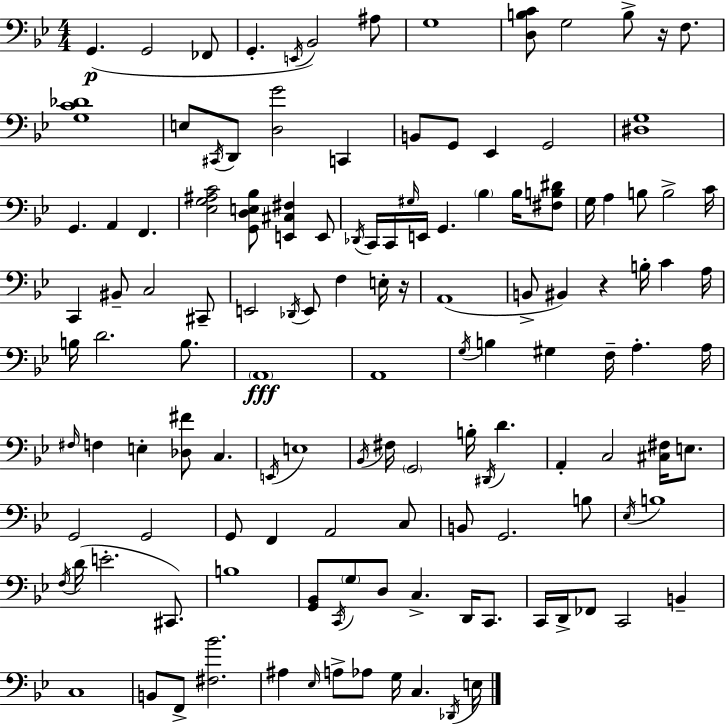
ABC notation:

X:1
T:
M:4/4
L:1/8
K:Gm clef=bass
(!p!G,,3 G,,4 _F,, | .G,,3 {/=E,,/2} B,,4) ^A, | G,8 | [D,=B,C] G,4 !accent!=B, z/2 F,3/2 |
[G,C_D]8 | =E, {/^C,,/2} D,, [D,G]4 =C,,2 | =B,, G,, E,,2 G,,4 | [^D,G,]8 |
G,,3 A,,2 F,,3 | [E,G,^A,C]4 [G,,D,=E,B,] [=E,,^C,^F,]2 =E,, | {/_D,,/2} C,,/2 C,,/2 {^G,/2} =E,,/2 =G,,3 B,2 B,/2 [^F,=B,^D] | G,/2 A,2 =B, !accent!=B,4 C/2 |
C,,2 !tenuto!^B,, C,4 !tenuto!^C,, | =E,,4 {/_D,,/2} =E,, F,2 .=E,/2 z/2 | (A,,8 | !accent!=B,, ^B,,2) z2 .=B,/2 C2 A,/2 |
=B,/2 D6 =B,3/2 | !fff!A,,8 | A,,8 | {/G,/2} =B,2 ^G,2 !tenuto!F,/2 .A,3 A,/2 |
{^F,/2} =F,2 .=E,2 [_D,^F] C,3 | {/=E,,/2} =E,8 | {/B,,/2} ^F,/2 G,,4 .=B,/2 {/^D,,/2} =D3 | .A,,2 C,4 [^C,^F,]/2 =E,3/2 |
G,,4 G,,4 | G,, F,,2 A,,4 C, | =B,, G,,6 =B, | {/E,/2} =B,8 |
{/F,/2} (D/2 .=E6 ^C,,3/2) | =B,8 | [G,,B,,] {/C,,/2} G, D, !accent!C,3 D,,/2 C,,3/2 | C,,/2 !accent!D,,/2 _F,, C,,4 !tenuto!=B,,2 |
C,8 | =B,, !accent!F,, [^F,_B]6 | ^A,2 {E,/2} !accent!=A, _A, G,/2 C,3 {/_D,,/2} =E,/2 |]